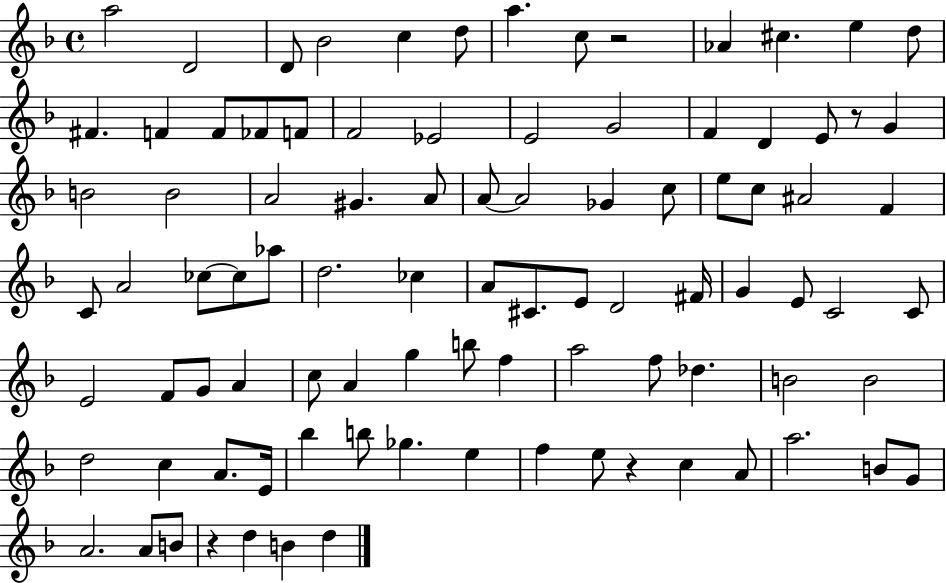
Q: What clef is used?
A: treble